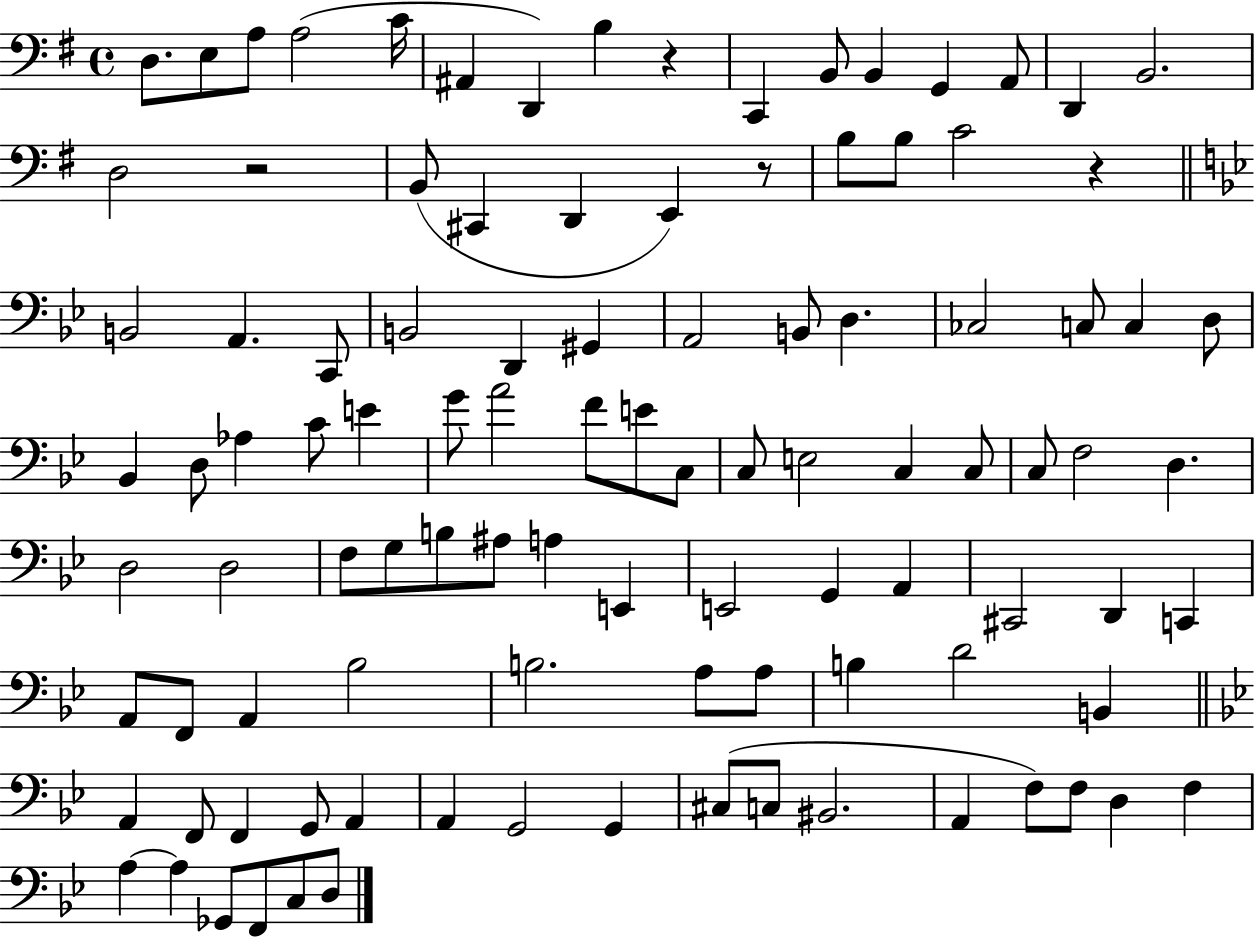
X:1
T:
M:C
L:1/8
K:G clef=bass
D,3/2 E, A, (A,4 C/2 | ^A,,2 D,,2) B,2 z2 | C,,2 B,, B,,2 G,,2 A,, | D,,2 B,,6 |
D,4 z4 | (B,, ^C,,2 D,,2 E,,2) z | B, B, C4 z2 ||
K:Gm clef=bass
=B,,4 A,,3 C,, | =B,,4 D,,2 ^G,,2 | A,,4 =B,, D,3 | _C,4 =C, =C,2 D, |
B,,2 D, _A,2 C =E2 | G A4 F =E C, | C, =E,4 C,2 C, | C, F,4 D,3 |
D,4 D,4 | F, G, =B, ^A, =A,2 =E,,2 | =E,,4 G,,2 A,,2 | ^C,,4 D,,2 =C,,2 |
A,, F,, A,,2 B,4 | =B,6 A, A, | =B,2 D4 =B,,2 ||
K:Bb clef=bass
A,,2 F,, F,,2 G,, A,,2 | A,,2 G,,4 G,,2 | (^C, =C, ^B,,6 | A,,2 F,) F, D,2 F,2 |
A,2- A,2 _G,, F,, C, D, |]